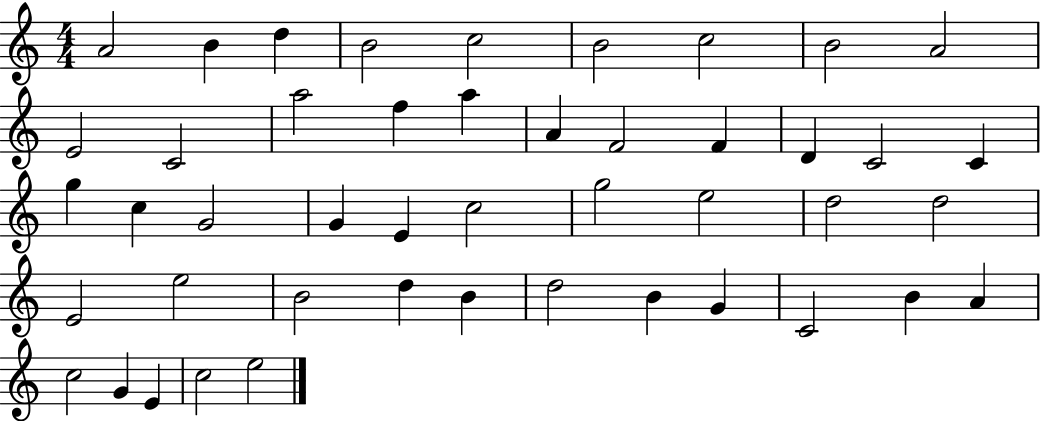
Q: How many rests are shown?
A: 0